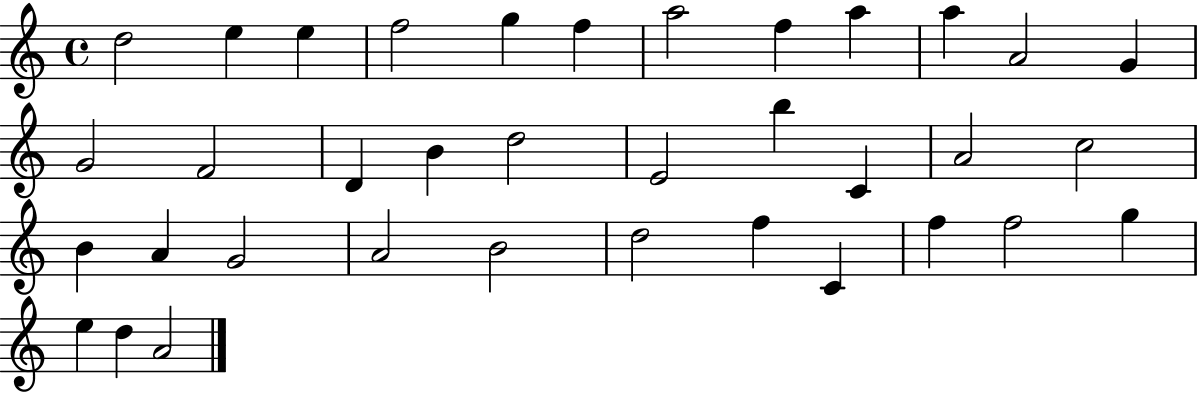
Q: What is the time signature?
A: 4/4